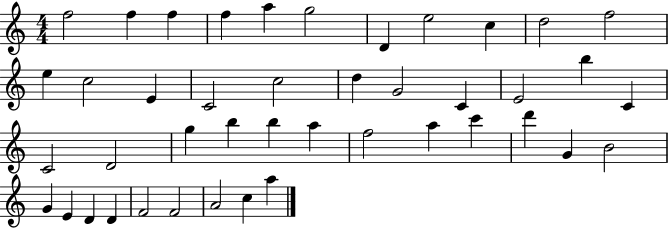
X:1
T:
M:4/4
L:1/8
K:C
f4 f2 f2 | f2 a2 g4 | D2 e4 c2 | d4 f4 |
e2 c4 E2 | C4 c4 | d2 G4 C2 | E4 b2 C2 |
C4 D4 | g2 b2 b2 a2 | f4 a2 c'2 | d'2 G2 B4 |
G2 E2 D2 D2 | F4 F4 | A4 c2 a2 |]